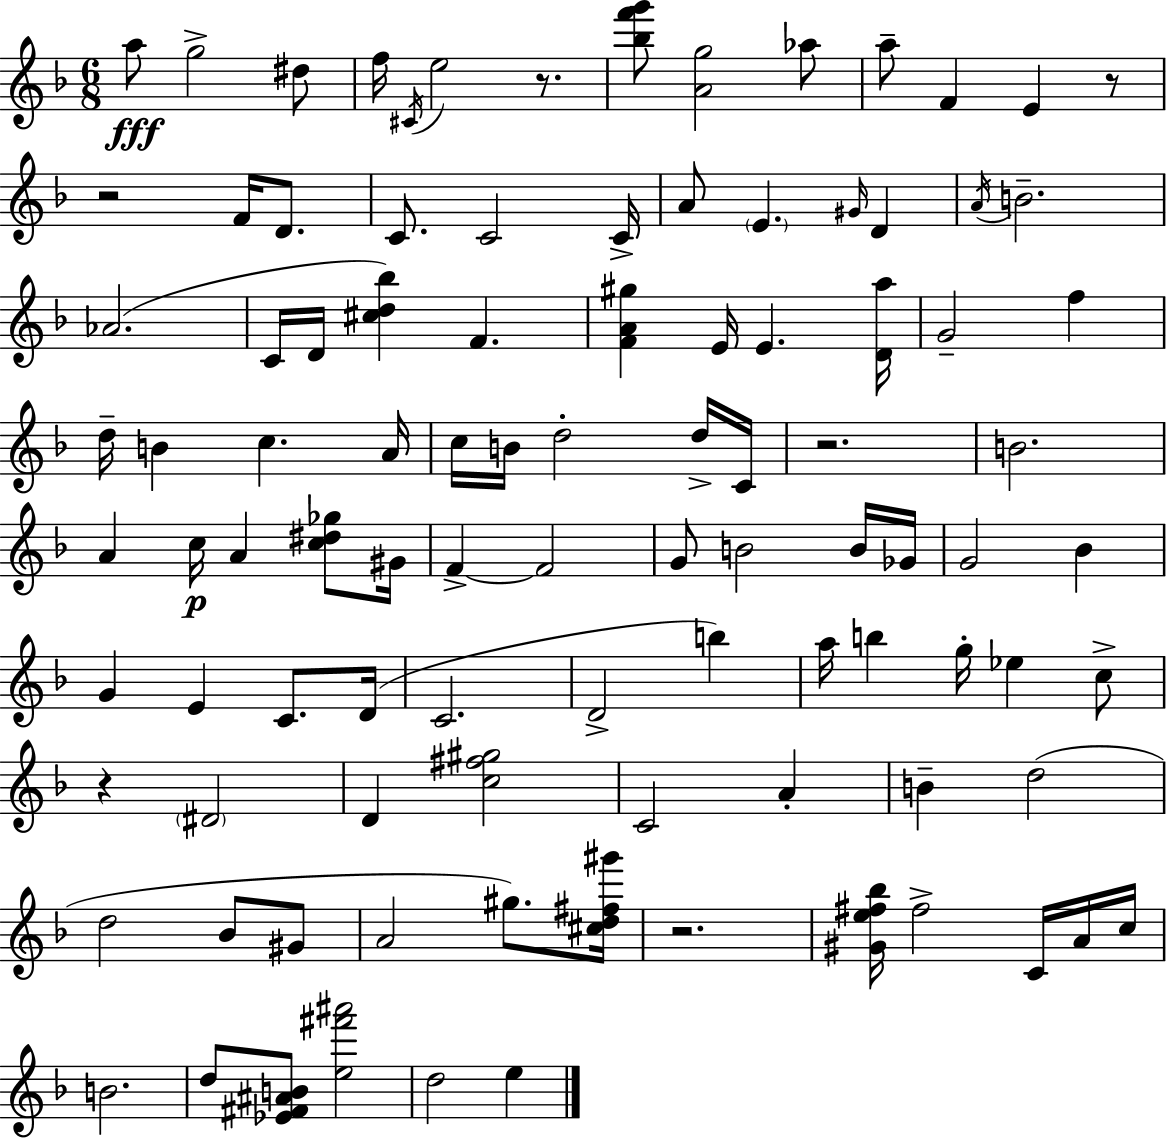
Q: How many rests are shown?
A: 6